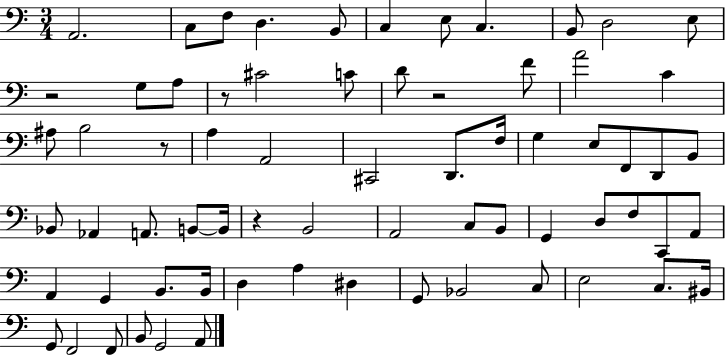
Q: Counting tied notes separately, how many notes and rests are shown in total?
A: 69